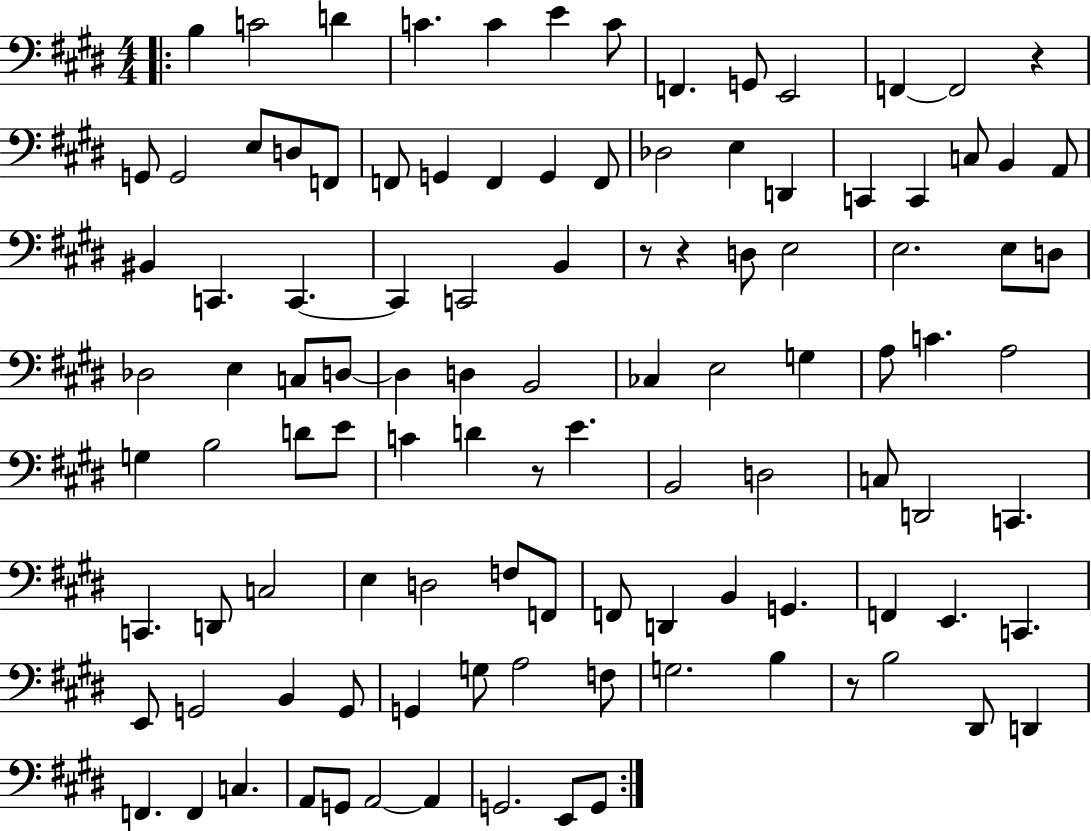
X:1
T:
M:4/4
L:1/8
K:E clef=bass
|: B,2 =C4 =D2 | =C3 =C2 E2 =C | =F,,3 =G,, E,,4 | =F,,2- =F,,4 z2 |
=G,, =G,,4 E, =D, =F,, | =F,, =G,,2 =F,,2 =G,,2 =F,, | _D,4 E,2 =D,,2 | =C,,2 =C,,2 =C, B,,2 A,, |
^B,,2 =C,,3 =C,,3- | =C,,2 =C,,4 B,,2 | z z2 =D, E,4 | E,6 E, =D, |
_D,4 E,2 =C, =D,- | =D,2 =D,2 B,,4 | _C,2 E,4 =G,2 | A, =C3 A,4 |
=G,2 B,4 =D E | =C2 =D2 z E3 | B,,4 =D,4 | =C, =D,,4 =C,,3 |
=C,,3 =D,, =C,4 | E,2 =D,4 =F, =F,, | =F,, =D,,2 B,,2 =G,,3 | =F,,2 E,,3 =C,,3 |
E,, =G,,4 B,,2 =G,, | =G,,2 =G, A,4 =F, | =G,6 B,2 | z B,4 D,, =D,,2 |
=F,,3 =F,,2 =C,3 | A,, =G,, A,,4- A,,2 | =G,,6 E,, =G,, :|